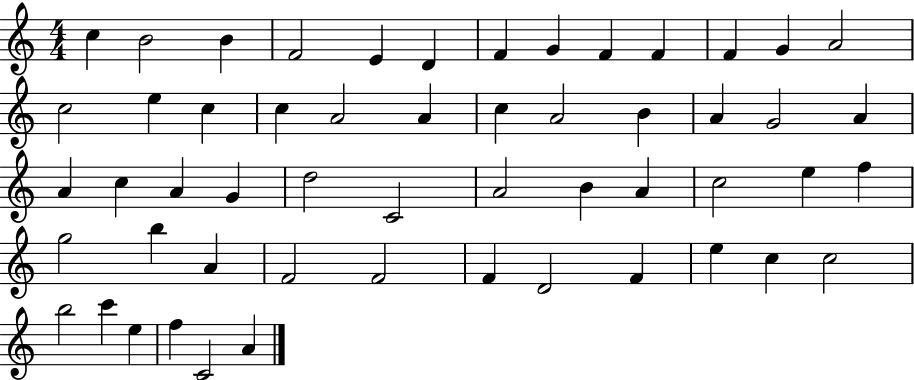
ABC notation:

X:1
T:
M:4/4
L:1/8
K:C
c2 B4 B2 | F4 E2 D2 | F2 G2 F2 F2 | F2 G2 A4 |
c4 e2 c2 | c2 A4 A2 | c2 A4 B2 | A2 G4 A2 |
A2 c2 A2 G2 | d4 C4 | A4 B2 A2 | c4 e2 f2 |
g4 b2 A2 | F4 F4 | F2 D4 F2 | e2 c2 c4 |
b4 c'2 e2 | f2 C4 A2 |]